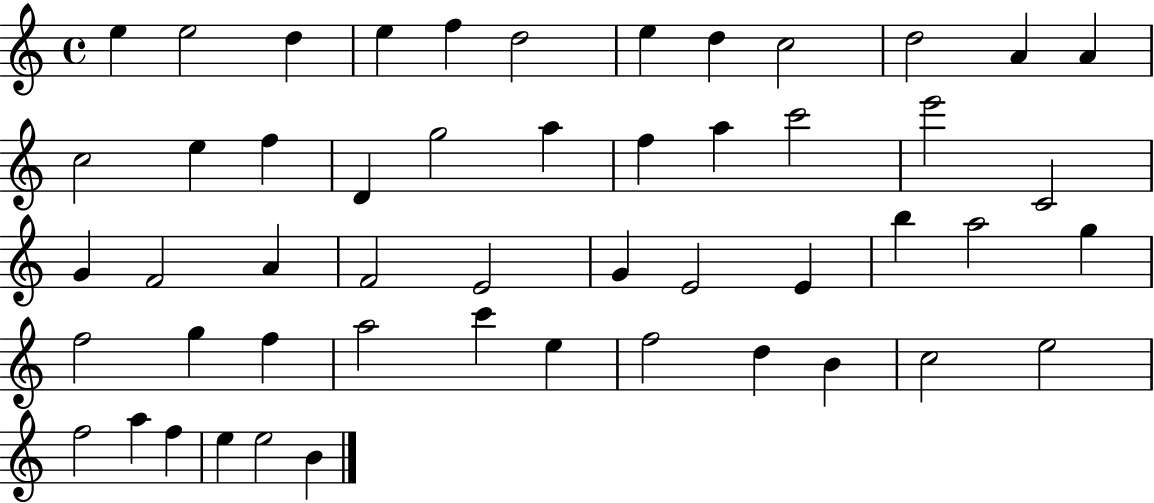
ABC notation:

X:1
T:
M:C
L:1/8
K:C
e2 e4 d2 | e2 f2 d4 | e2 d2 c4 | d4 A2 A2 |
c4 e2 f2 | D2 g4 a2 | f2 a2 c'4 | e'4 C4 |
G2 F4 A2 | F4 E4 | G2 E4 E2 | b2 a4 g2 |
f4 g2 f2 | a4 c'2 e2 | f4 d2 B2 | c4 e4 |
f4 a2 f2 | e2 e4 B2 |]